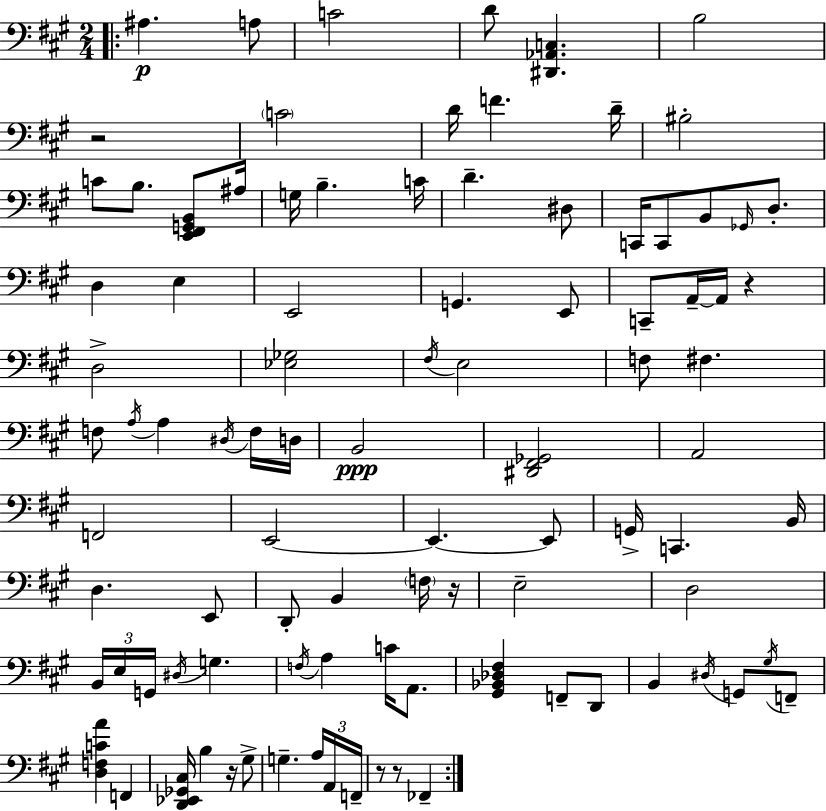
{
  \clef bass
  \numericTimeSignature
  \time 2/4
  \key a \major
  \repeat volta 2 { \bar ".|:" ais4.\p a8 | c'2 | d'8 <dis, aes, c>4. | b2 | \break r2 | \parenthesize c'2 | d'16 f'4. d'16-- | bis2-. | \break c'8 b8. <e, fis, g, b,>8 ais16 | g16 b4.-- c'16 | d'4.-- dis8 | c,16 c,8 b,8 \grace { ges,16 } d8.-. | \break d4 e4 | e,2 | g,4. e,8 | c,8-- a,16--~ a,16 r4 | \break d2-> | <ees ges>2 | \acciaccatura { fis16 } e2 | f8 fis4. | \break f8 \acciaccatura { a16 } a4 \acciaccatura { dis16 } f16 d16 | b,2\ppp | <dis, fis, ges,>2 | a,2 | \break f,2 | e,2~ | e,4.~ e,8 | g,16-> c,4. b,16 | \break d4. e,8 | d,8-. b,4 \parenthesize f16 r16 | e2-- | d2 | \break \tuplet 3/2 { b,16 e16 g,16 } \acciaccatura { dis16 } g4. | \acciaccatura { f16 } a4 c'16 a,8. | <gis, bes, des fis>4 f,8-- d,8 | b,4 \acciaccatura { dis16 } g,8 \acciaccatura { gis16 } f,8-- | \break <d f c' a'>4 f,4 | <d, ees, ges, cis>16 b4 r16 gis8-> | g4.-- \tuplet 3/2 { a16 a,16 f,16-- } | r8 r8 fes,4-- | \break }
}